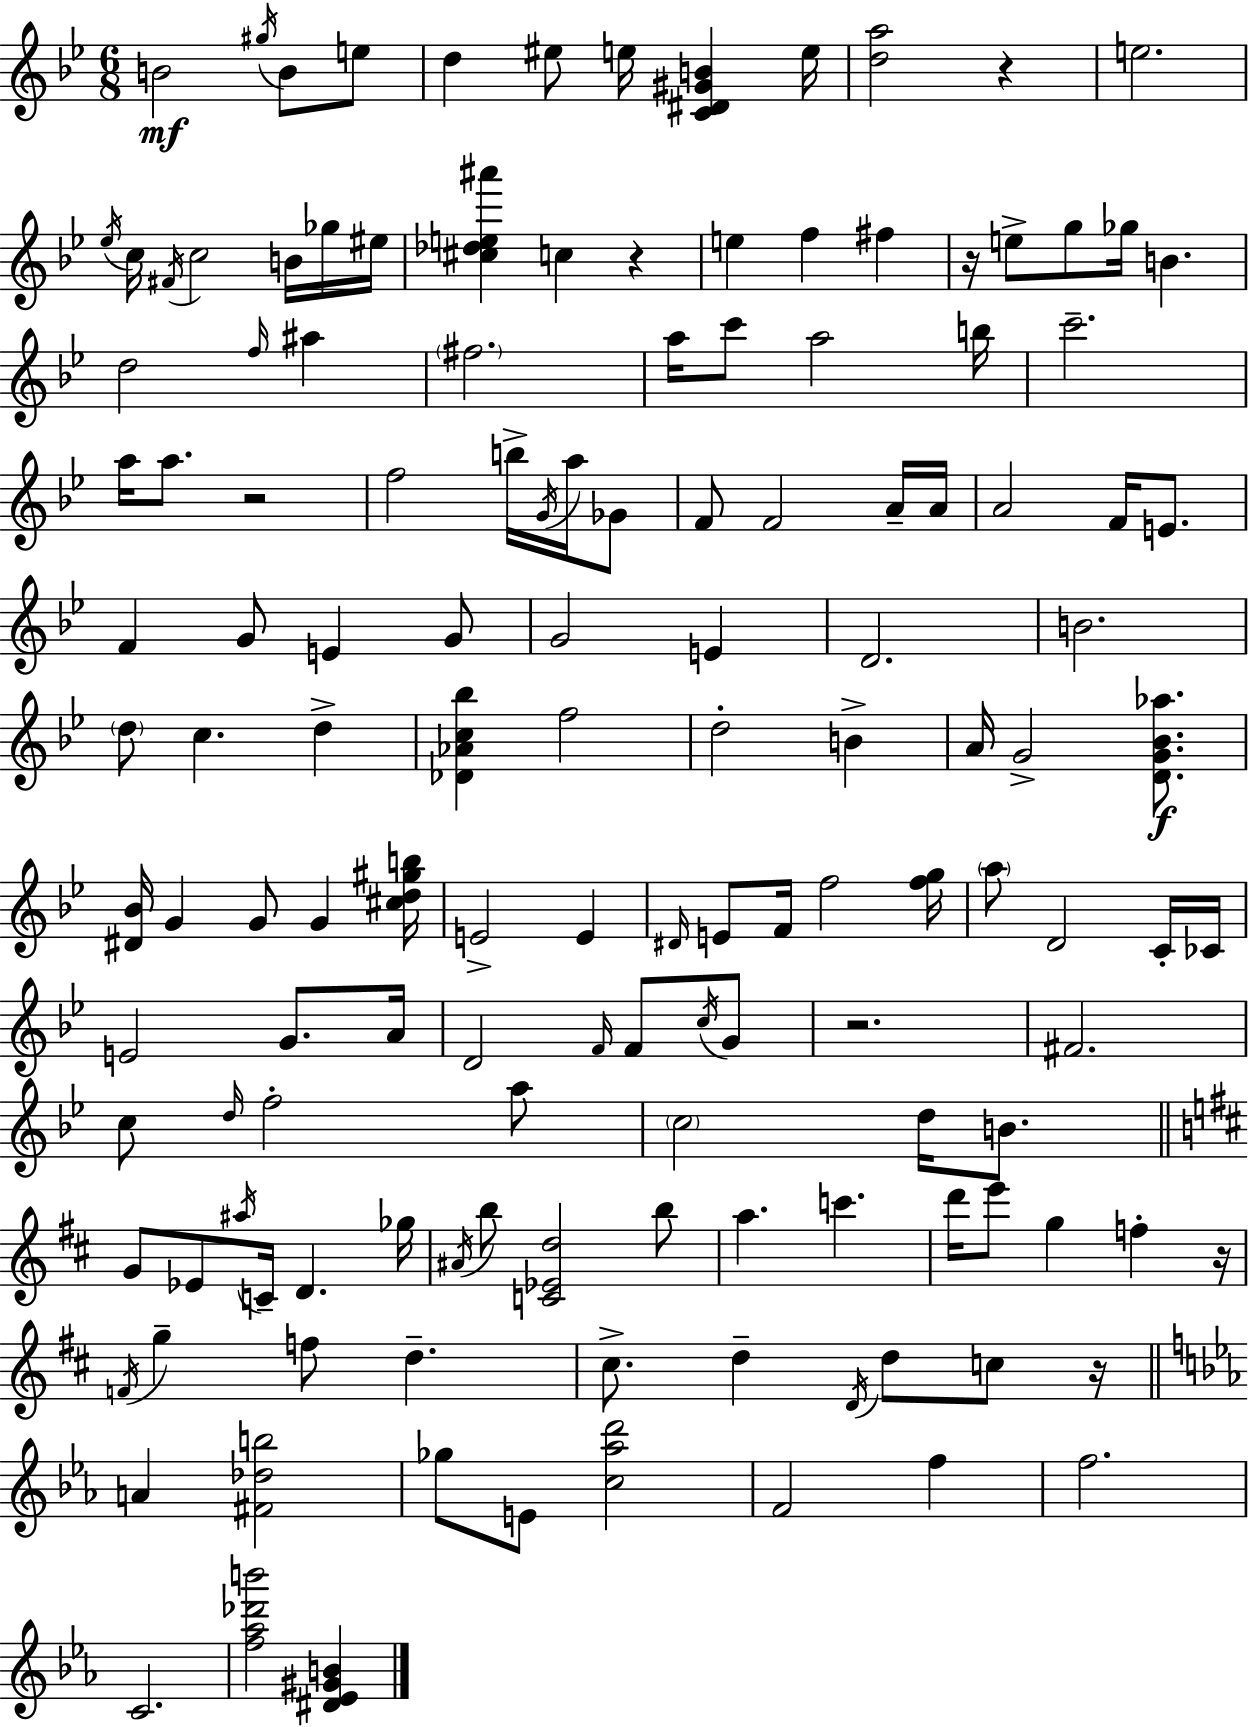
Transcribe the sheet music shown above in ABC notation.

X:1
T:
M:6/8
L:1/8
K:Bb
!mf!=B4 {/^g/2} =B =e | d2 ^e =e/2 [C^D^G=B]2 =e/2 | [da]4 z2 | =e6 |
{/e/2} c/2 {/^F/2} c4 =B/2 _g/2 ^e/2 | [^c_d=e^a']2 =c2 z2 | =e2 f2 ^f2 | z/2 !accent!=e g _g/2 =B3 |
d4 {f/2} ^a2 | ^f6 | a/2 c' a4 =b/2 | !tenuto!c'6 |
a/2 a3/2 z4 | f4 !accent!=b/2 {/G/2} a/2 _G | F F4 !tenuto!A/2 A/2 | A4 F/2 =E3/2 |
F2 G =E2 G | G4 =E2 | D6 | =B6 |
d c3 !accent!d2 | [_D_Acb]2 f4 | .d4 !accent!=B2 | A/2 !accent!G4 !f![DGB_a]3/2 |
[^DB]/2 G2 G G2 [^c=d^g=b]/2 | !accent!=E4 =E2 | {^D/2} =E F/2 f4 [fg]/2 | a D4 .C/2 _C/2 |
=E4 G3/2 A/2 | D4 {F/2} F {/c/2} G | z6 | ^F6 |
c {d/2} .f4 a | c4 d/2 =B3/2 ||
K:Bm
G _E {/^a/2} !tenuto!=C/2 D3 _g/2 | {/^A/2} b [=C_Ed]4 b | a3 =c'3 | d'/2 e' g2 .=f2 z/2 |
{/=F/2} !tenuto!g2 =f !tenuto!d3 | !accent!c3/2 !tenuto!d2 {/D/2} d =c z/2 ||
K:Cm
=A2 [^F_d=b]4 | _g =E [cad']4 | F4 f2 | f6 |
C6 | [fa_d'=b']4 [^DE^G=B]2 |]